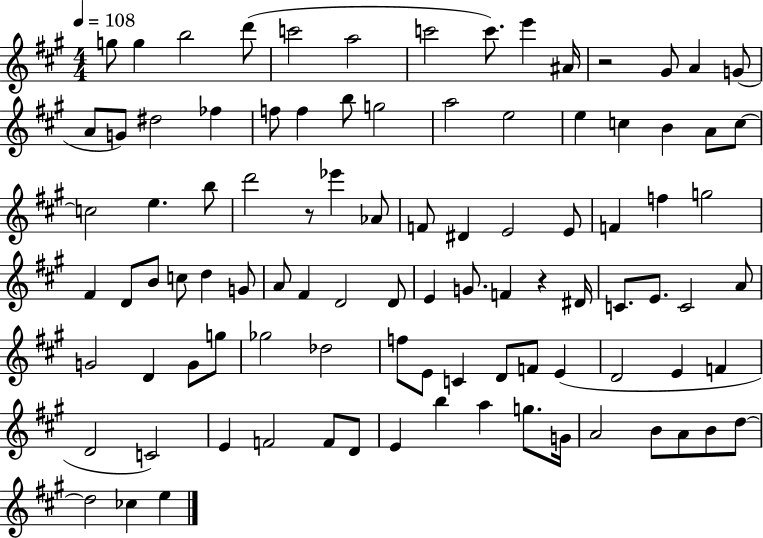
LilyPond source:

{
  \clef treble
  \numericTimeSignature
  \time 4/4
  \key a \major
  \tempo 4 = 108
  g''8 g''4 b''2 d'''8( | c'''2 a''2 | c'''2 c'''8.) e'''4 ais'16 | r2 gis'8 a'4 g'8( | \break a'8 g'8) dis''2 fes''4 | f''8 f''4 b''8 g''2 | a''2 e''2 | e''4 c''4 b'4 a'8 c''8~ | \break c''2 e''4. b''8 | d'''2 r8 ees'''4 aes'8 | f'8 dis'4 e'2 e'8 | f'4 f''4 g''2 | \break fis'4 d'8 b'8 c''8 d''4 g'8 | a'8 fis'4 d'2 d'8 | e'4 g'8. f'4 r4 dis'16 | c'8. e'8. c'2 a'8 | \break g'2 d'4 g'8 g''8 | ges''2 des''2 | f''8 e'8 c'4 d'8 f'8 e'4( | d'2 e'4 f'4 | \break d'2 c'2) | e'4 f'2 f'8 d'8 | e'4 b''4 a''4 g''8. g'16 | a'2 b'8 a'8 b'8 d''8~ | \break d''2 ces''4 e''4 | \bar "|."
}